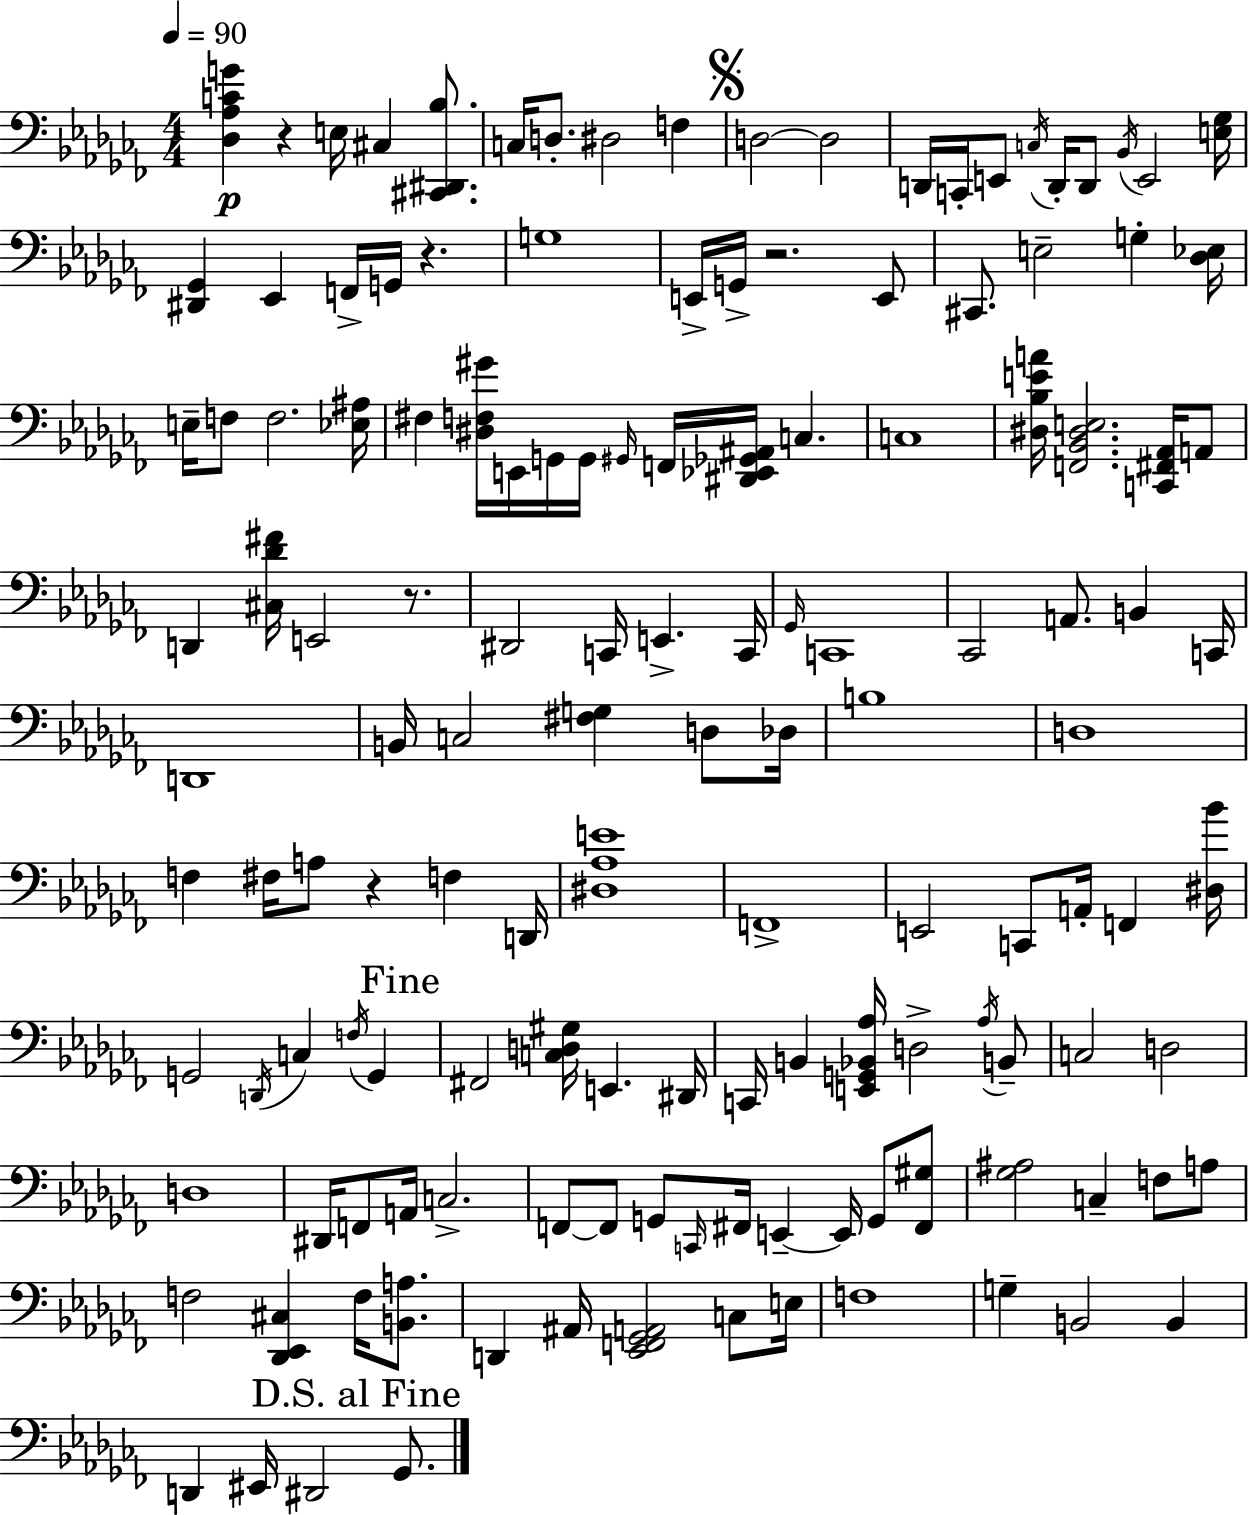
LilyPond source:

{
  \clef bass
  \numericTimeSignature
  \time 4/4
  \key aes \minor
  \tempo 4 = 90
  <des aes c' g'>4\p r4 e16 cis4 <cis, dis, bes>8. | c16 d8.-. dis2 f4 | \mark \markup { \musicglyph "scripts.segno" } d2~ d2 | d,16 c,16-. e,8 \acciaccatura { c16 } d,16-. d,8 \acciaccatura { bes,16 } e,2 <e ges>16 | \break <dis, ges,>4 ees,4 f,16-> g,16 r4. | g1 | e,16-> g,16-> r2. e,8 | cis,8. e2-- g4-. <des ees>16 | \break e16-- f8 f2. <ees ais>16 | fis4 <dis f gis'>16 e,16 g,16 g,16 \grace { gis,16 } f,16 <dis, ees, ges, ais,>16 c4. | c1 | <dis bes e' a'>16 <f, bes, dis e>2. <c, fis, aes,>16 a,8 | \break d,4 <cis des' fis'>16 e,2 r8. | dis,2 c,16 e,4.-> c,16 | \grace { ges,16 } c,1 | ces,2 a,8. b,4 c,16 | \break d,1 | b,16 c2 <fis g>4 d8 des16 | b1 | d1 | \break f4 fis16 a8 r4 f4 d,16 | <dis aes e'>1 | f,1-> | e,2 c,8 a,16-. f,4 <dis bes'>16 | \break g,2 \acciaccatura { d,16 } c4 \acciaccatura { f16 } g,4 | \once \override Score.RehearsalMark.break-visibility = #begin-of-line-invisible \once \override Score.RehearsalMark.self-alignment-X = #RIGHT \mark "Fine" fis,2 <c d gis>16 e,4. dis,16 | c,16 b,4 <e, g, bes, aes>16 d2-> \acciaccatura { aes16 } b,8-- | c2 d2 | \break d1 | dis,16 f,8 a,16 c2.-> | f,8~ f,8 g,8 \grace { c,16 } fis,16 e,4--~ e,16 g,8 <fis, gis>8 | <ges ais>2 c4-- f8 a8 | \break f2 <des, ees, cis>4 f16 <b, a>8. | d,4 ais,16 <ees, f, ges, a,>2 c8 e16 | f1 | g4-- b,2 b,4 | \break d,4 eis,16 dis,2 ges,8. | \once \override Score.RehearsalMark.break-visibility = #begin-of-line-invisible \once \override Score.RehearsalMark.self-alignment-X = #RIGHT \mark "D.S. al Fine" \bar "|."
}